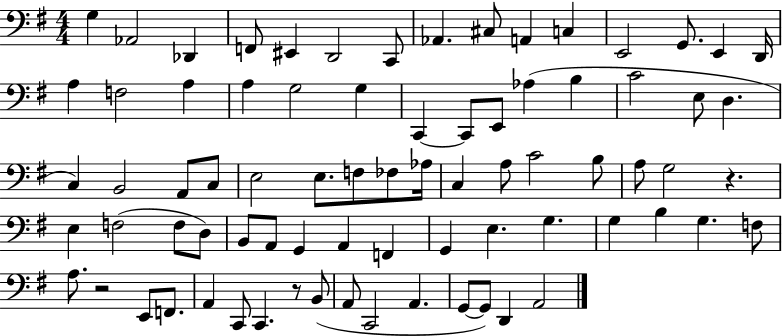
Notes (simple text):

G3/q Ab2/h Db2/q F2/e E#2/q D2/h C2/e Ab2/q. C#3/e A2/q C3/q E2/h G2/e. E2/q D2/s A3/q F3/h A3/q A3/q G3/h G3/q C2/q C2/e E2/e Ab3/q B3/q C4/h E3/e D3/q. C3/q B2/h A2/e C3/e E3/h E3/e. F3/e Fb3/e Ab3/s C3/q A3/e C4/h B3/e A3/e G3/h R/q. E3/q F3/h F3/e D3/e B2/e A2/e G2/q A2/q F2/q G2/q E3/q. G3/q. G3/q B3/q G3/q. F3/e A3/e. R/h E2/e F2/e. A2/q C2/e C2/q. R/e B2/e A2/e C2/h A2/q. G2/e G2/e D2/q A2/h